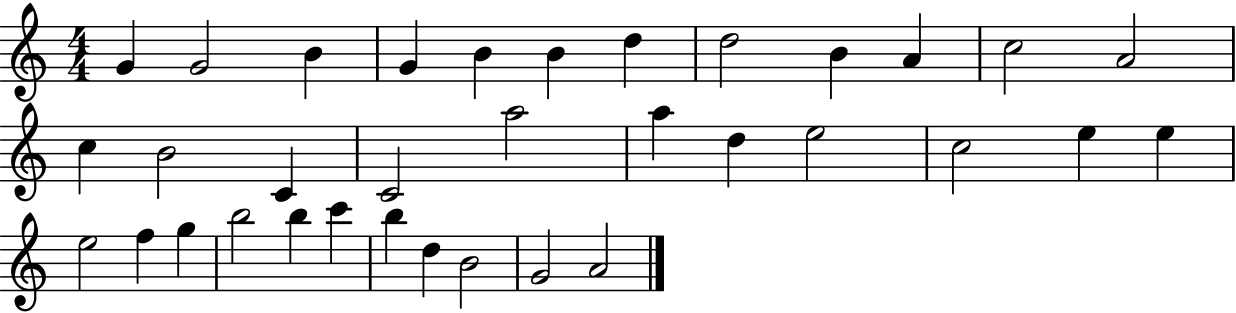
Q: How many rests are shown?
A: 0